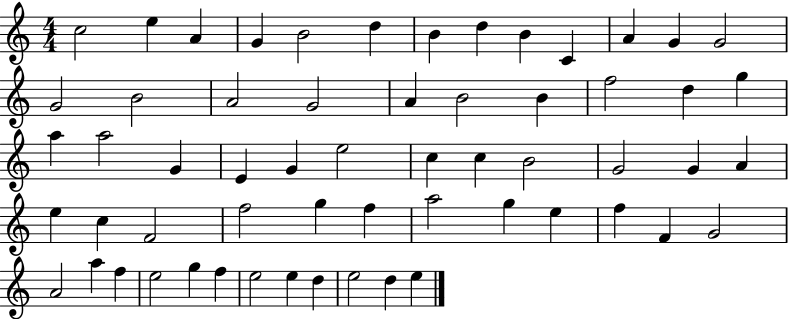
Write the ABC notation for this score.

X:1
T:
M:4/4
L:1/8
K:C
c4 e2 A2 | G2 B4 d2 | B2 d2 B2 C2 | A2 G2 G4 |
G4 B4 | A4 G4 | A2 B4 B2 | f4 d2 g2 |
a2 a4 G2 | E2 G2 e4 | c2 c2 B4 | G4 G2 A2 |
e2 c2 F4 | f4 g2 f2 | a4 g2 e2 | f2 F2 G4 |
A4 a2 f2 | e4 g2 f2 | e4 e2 d2 | e4 d2 e2 |]